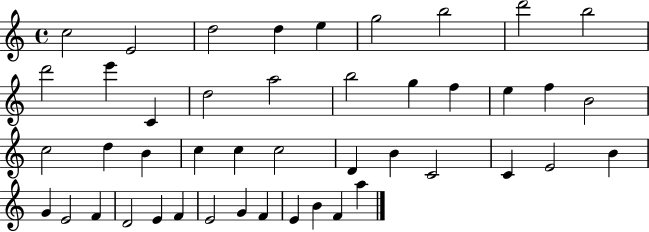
C5/h E4/h D5/h D5/q E5/q G5/h B5/h D6/h B5/h D6/h E6/q C4/q D5/h A5/h B5/h G5/q F5/q E5/q F5/q B4/h C5/h D5/q B4/q C5/q C5/q C5/h D4/q B4/q C4/h C4/q E4/h B4/q G4/q E4/h F4/q D4/h E4/q F4/q E4/h G4/q F4/q E4/q B4/q F4/q A5/q